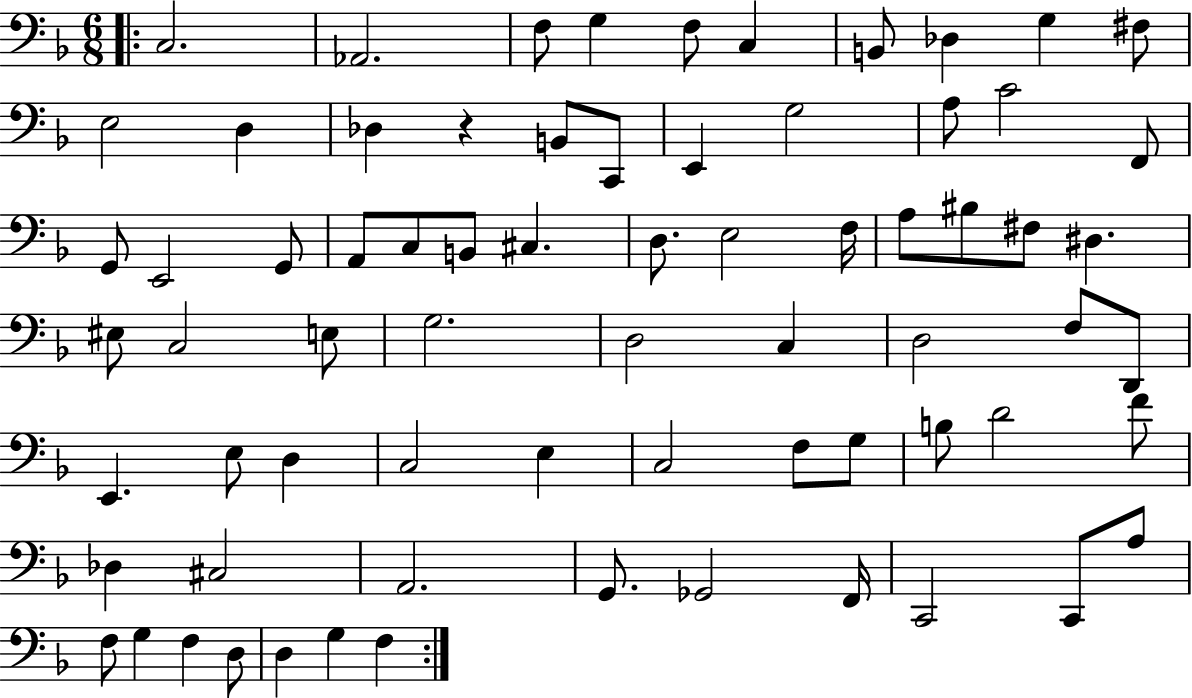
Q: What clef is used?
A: bass